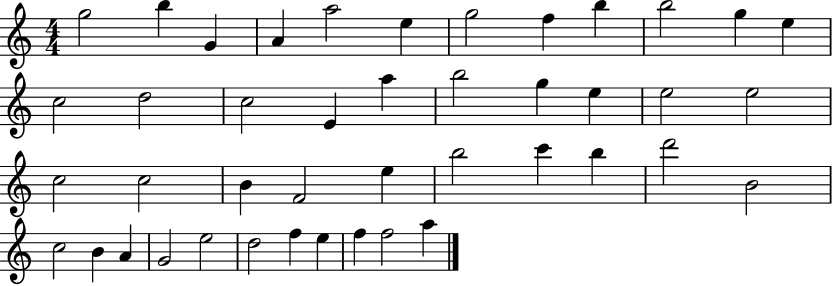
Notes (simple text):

G5/h B5/q G4/q A4/q A5/h E5/q G5/h F5/q B5/q B5/h G5/q E5/q C5/h D5/h C5/h E4/q A5/q B5/h G5/q E5/q E5/h E5/h C5/h C5/h B4/q F4/h E5/q B5/h C6/q B5/q D6/h B4/h C5/h B4/q A4/q G4/h E5/h D5/h F5/q E5/q F5/q F5/h A5/q